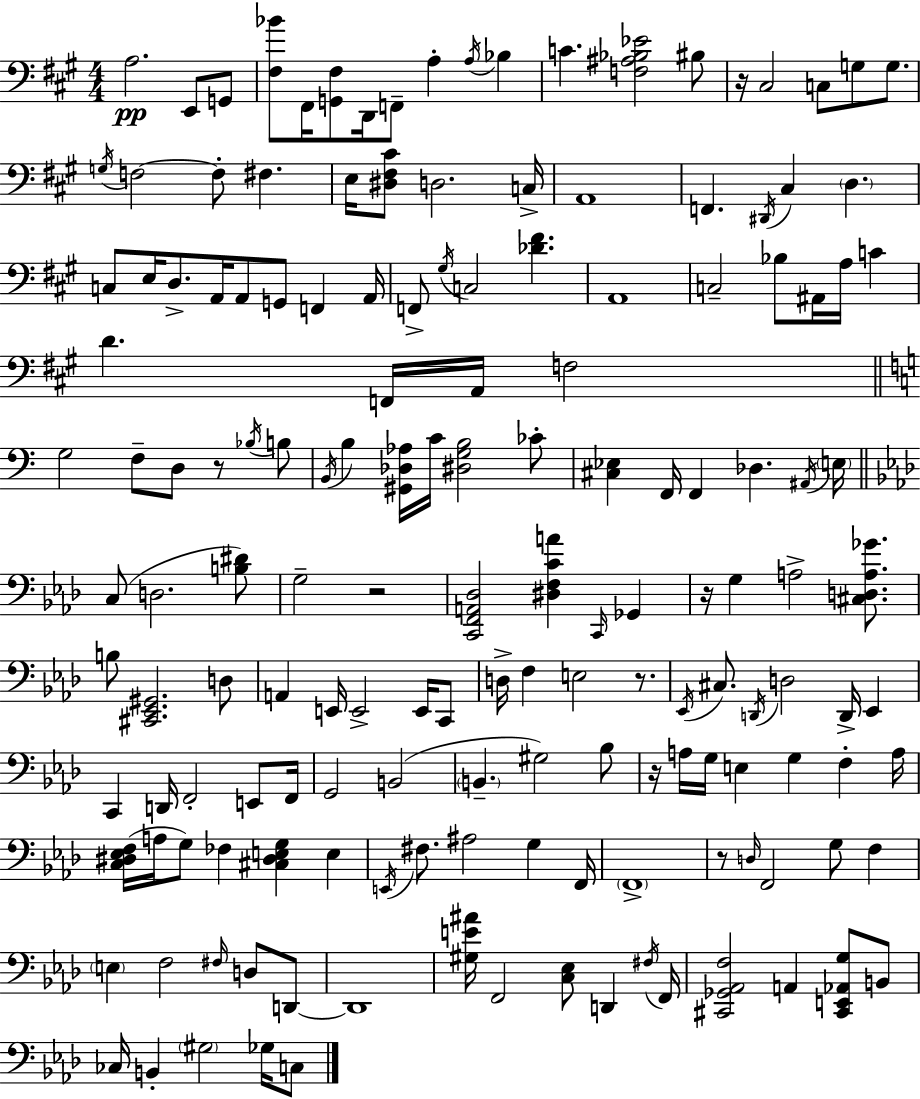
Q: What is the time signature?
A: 4/4